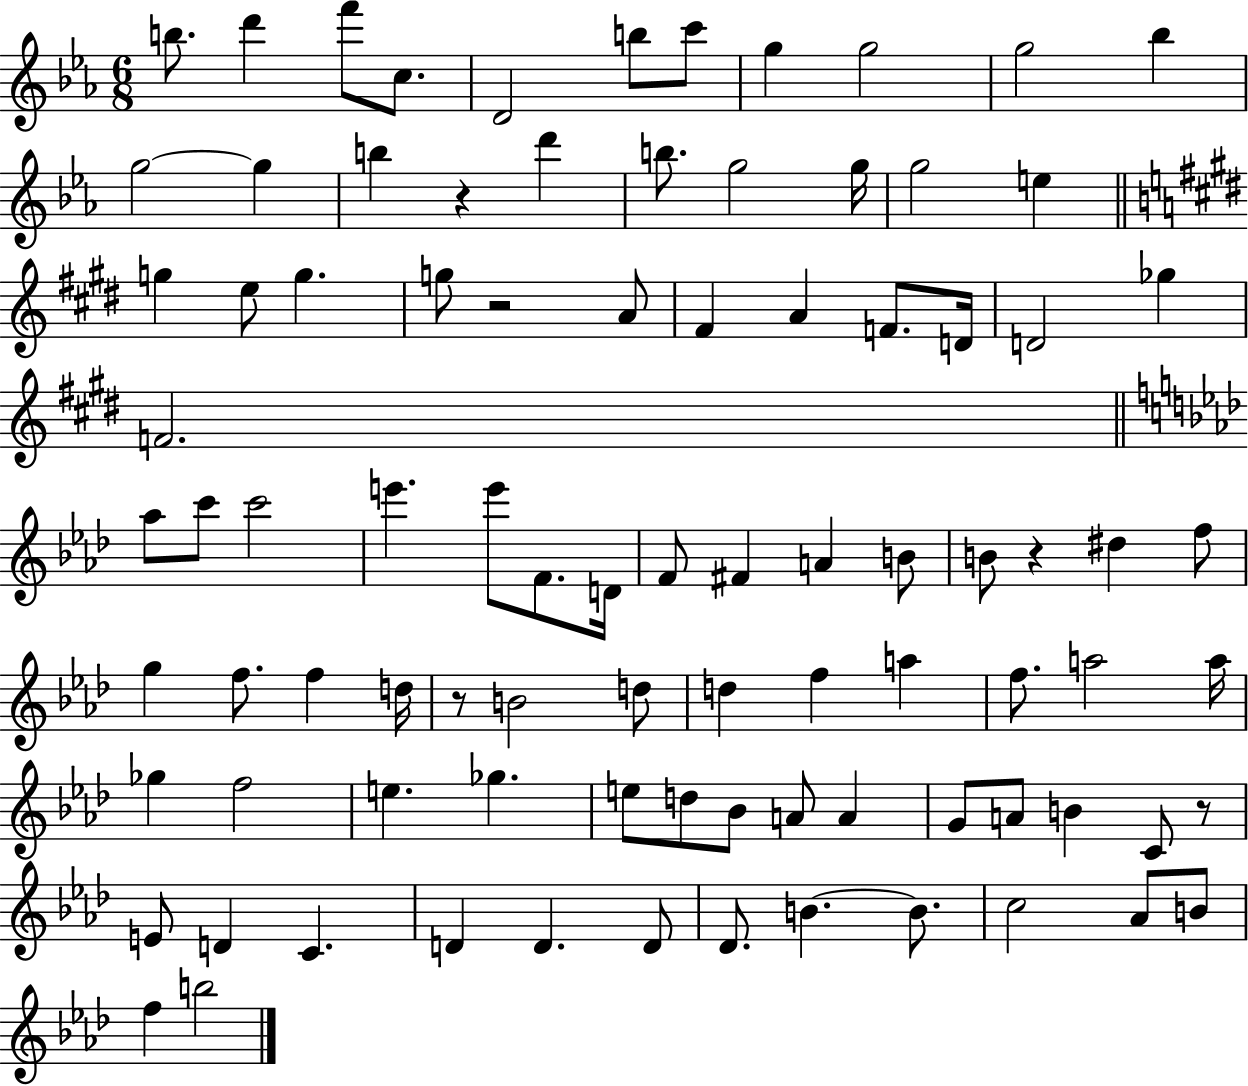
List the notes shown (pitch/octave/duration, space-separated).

B5/e. D6/q F6/e C5/e. D4/h B5/e C6/e G5/q G5/h G5/h Bb5/q G5/h G5/q B5/q R/q D6/q B5/e. G5/h G5/s G5/h E5/q G5/q E5/e G5/q. G5/e R/h A4/e F#4/q A4/q F4/e. D4/s D4/h Gb5/q F4/h. Ab5/e C6/e C6/h E6/q. E6/e F4/e. D4/s F4/e F#4/q A4/q B4/e B4/e R/q D#5/q F5/e G5/q F5/e. F5/q D5/s R/e B4/h D5/e D5/q F5/q A5/q F5/e. A5/h A5/s Gb5/q F5/h E5/q. Gb5/q. E5/e D5/e Bb4/e A4/e A4/q G4/e A4/e B4/q C4/e R/e E4/e D4/q C4/q. D4/q D4/q. D4/e Db4/e. B4/q. B4/e. C5/h Ab4/e B4/e F5/q B5/h